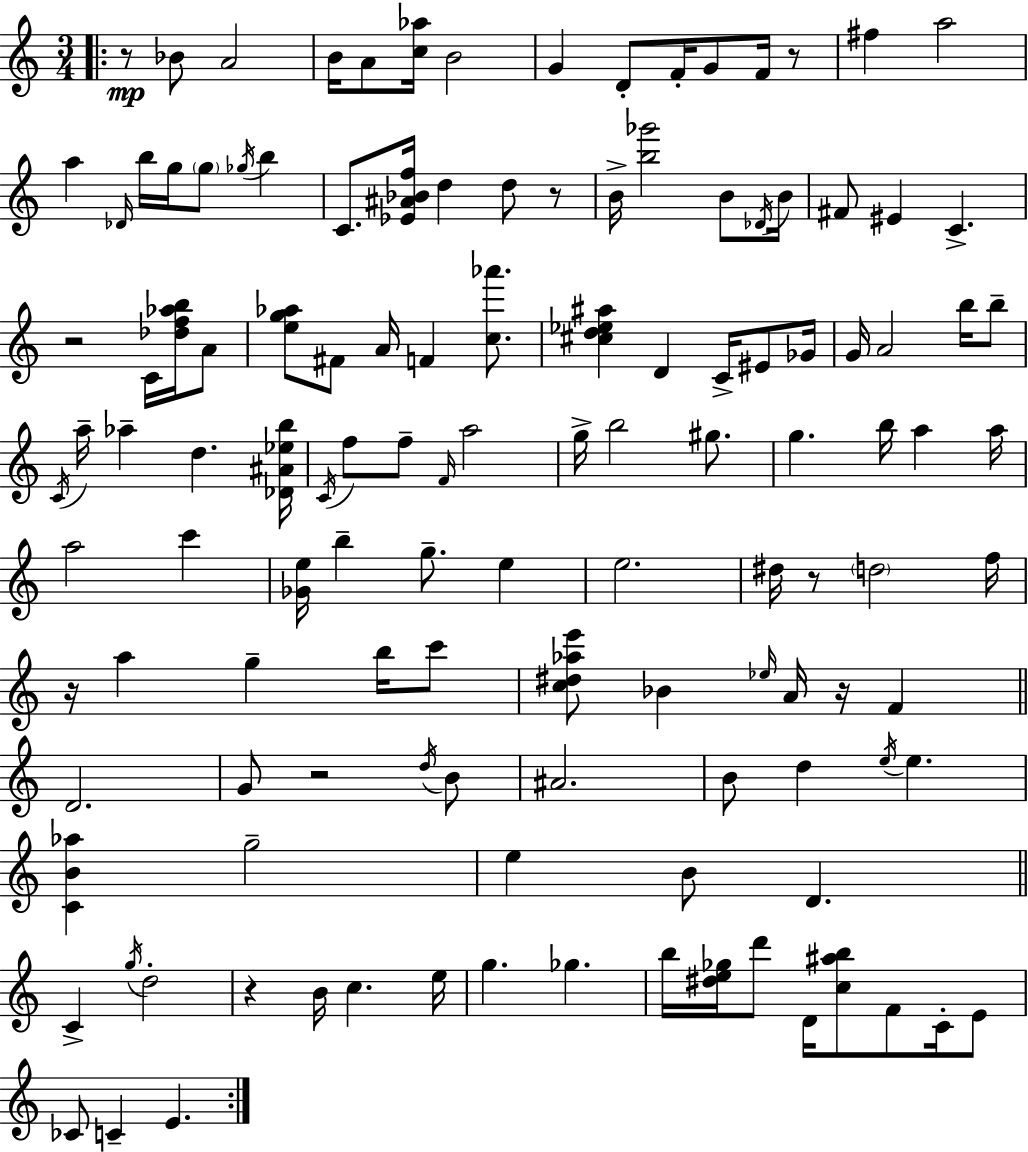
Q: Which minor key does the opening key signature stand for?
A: A minor